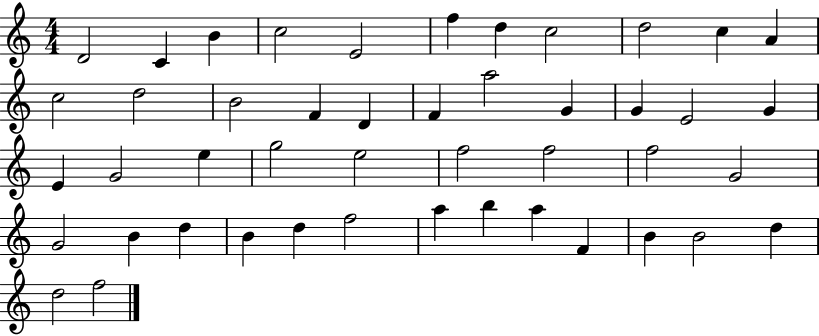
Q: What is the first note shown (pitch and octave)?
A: D4